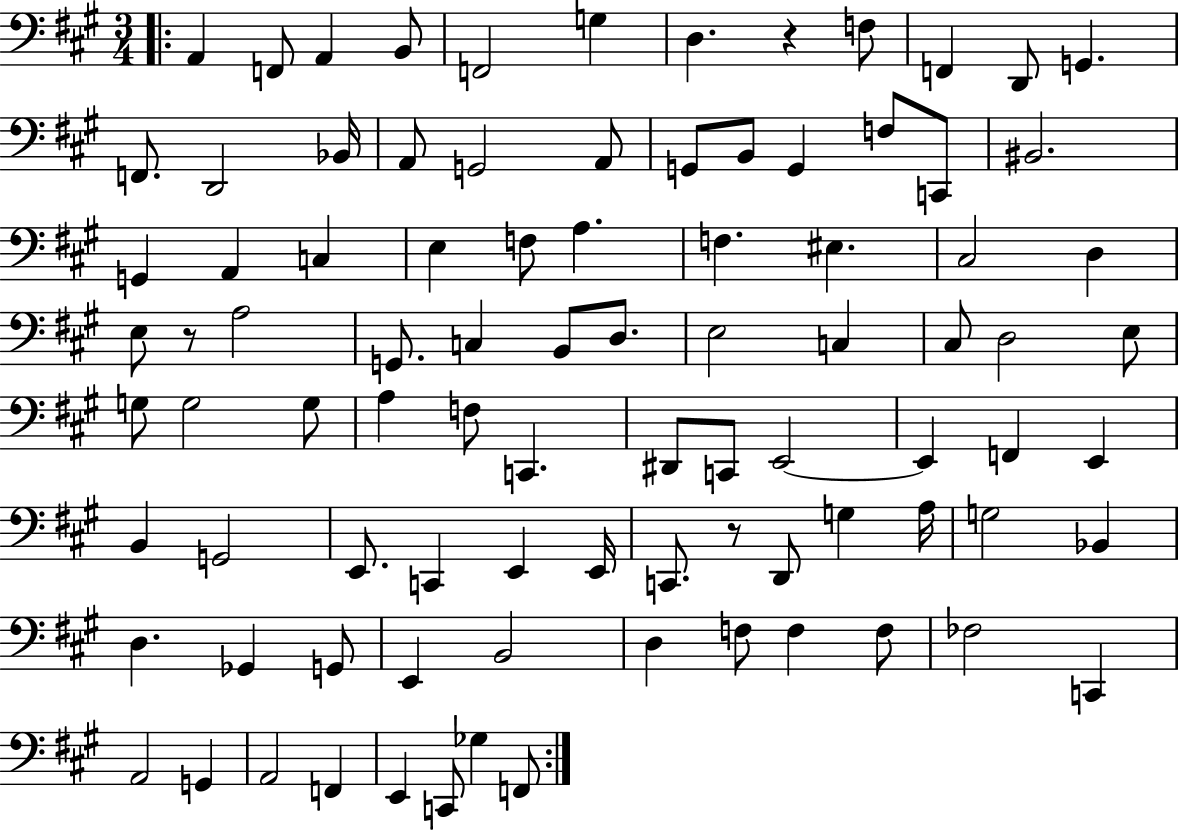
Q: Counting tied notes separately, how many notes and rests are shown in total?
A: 90